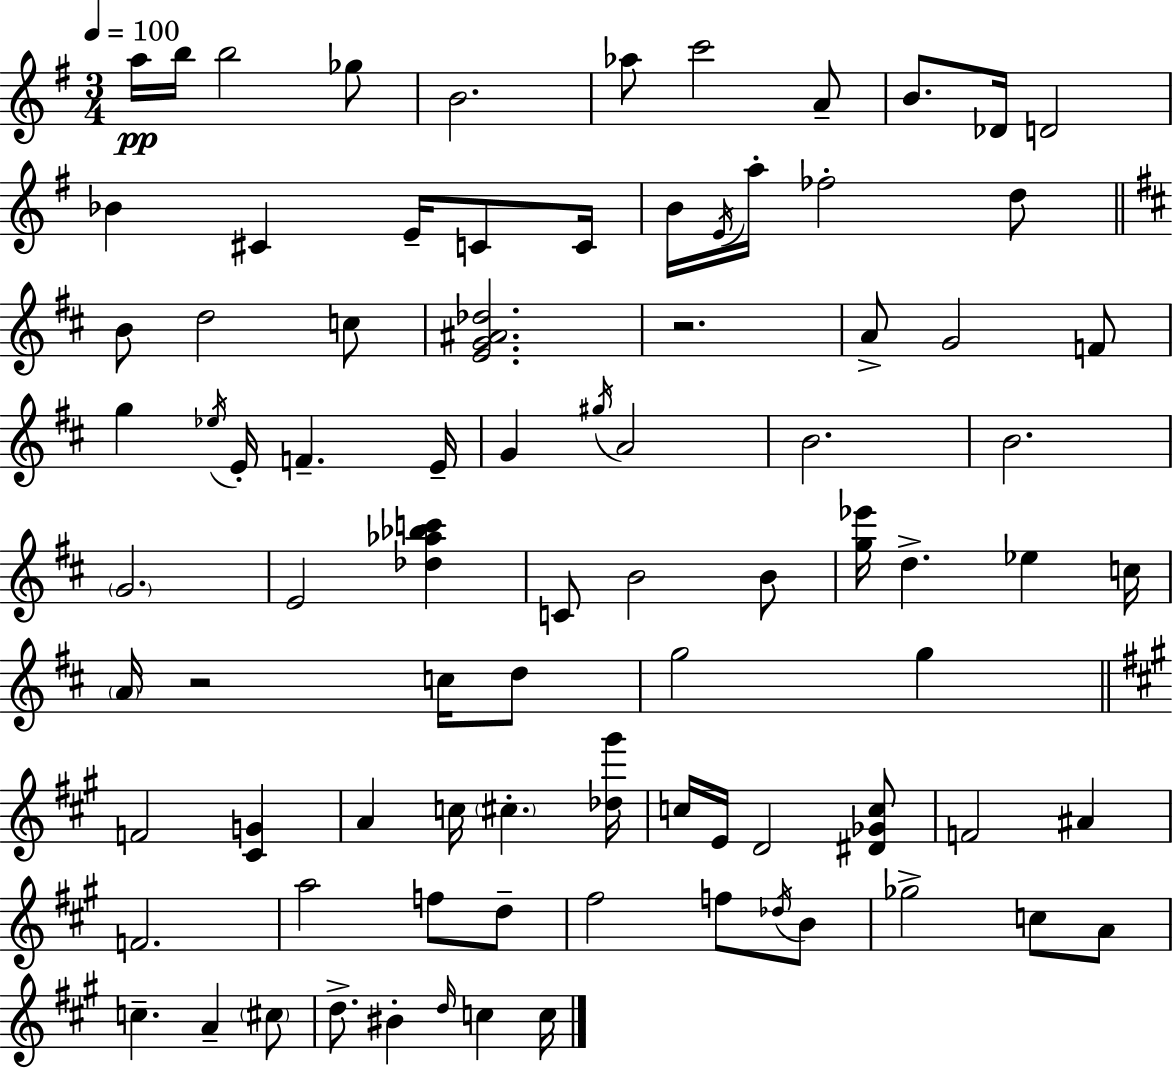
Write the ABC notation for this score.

X:1
T:
M:3/4
L:1/8
Q:1/4=100
K:Em
!pp!a/2 b/2 b4 _g | B6 | _a c'4 !tenuto!=A | B3/2 _D/2 =D4 |
_B2 ^C2 !tenuto!E/2 =C =C/2 | B/2 {/E/2} .a/2 ._f4 d ||
K:Bm
B d4 =c | [EG^A_d]6 | z6 | !accent!A G4 =F |
g2 {/_e/2} .=E/2 !tenuto!=F3 !tenuto!=E/2 | G2 {/^g/2} A4 | B6 | B6 |
G6 | E4 [_d_a_b=c']2 | =C B4 B | [g_e']/2 !accent!d3 _e2 =c/2 |
A/2 z4 =c/2 d | g4 g2 ||
K:A
=F4 [C=G]2 | A2 =c/2 .^c3 [_dg']/2 | =c/2 E/2 D4 [^D_G=c] | =F4 ^A2 |
=F6 | a4 =f !tenuto!d | f4 =f {/_d/2} B | !accent!_g4 =c A |
!tenuto!=c3 !tenuto!A2 ^c | !accent!d3/2 .^B2 {d/2} =c2 =c/2 |]